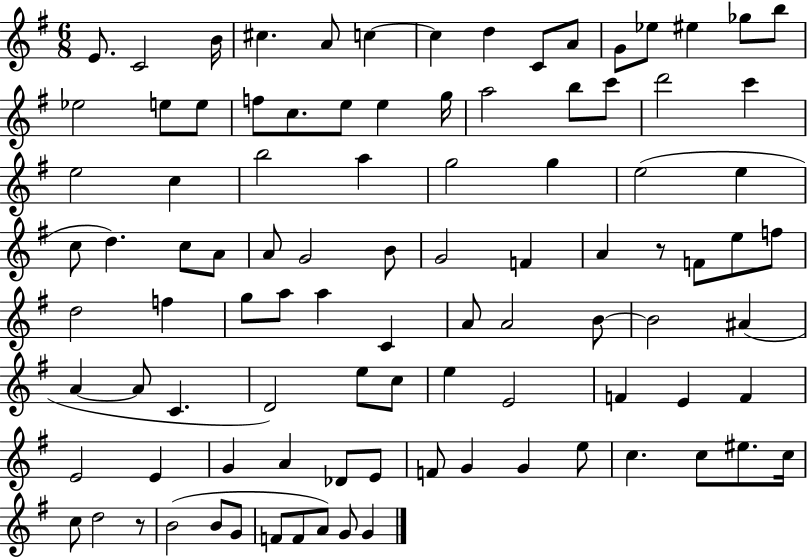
E4/e. C4/h B4/s C#5/q. A4/e C5/q C5/q D5/q C4/e A4/e G4/e Eb5/e E#5/q Gb5/e B5/e Eb5/h E5/e E5/e F5/e C5/e. E5/e E5/q G5/s A5/h B5/e C6/e D6/h C6/q E5/h C5/q B5/h A5/q G5/h G5/q E5/h E5/q C5/e D5/q. C5/e A4/e A4/e G4/h B4/e G4/h F4/q A4/q R/e F4/e E5/e F5/e D5/h F5/q G5/e A5/e A5/q C4/q A4/e A4/h B4/e B4/h A#4/q A4/q A4/e C4/q. D4/h E5/e C5/e E5/q E4/h F4/q E4/q F4/q E4/h E4/q G4/q A4/q Db4/e E4/e F4/e G4/q G4/q E5/e C5/q. C5/e E#5/e. C5/s C5/e D5/h R/e B4/h B4/e G4/e F4/e F4/e A4/e G4/e G4/q